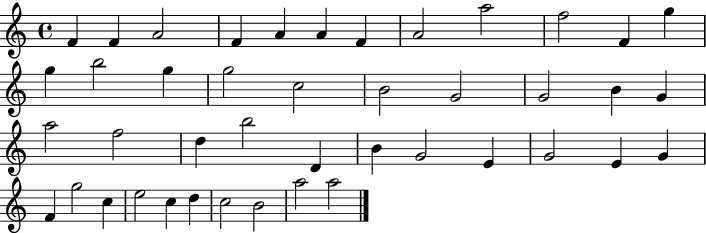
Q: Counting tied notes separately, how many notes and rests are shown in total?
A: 43